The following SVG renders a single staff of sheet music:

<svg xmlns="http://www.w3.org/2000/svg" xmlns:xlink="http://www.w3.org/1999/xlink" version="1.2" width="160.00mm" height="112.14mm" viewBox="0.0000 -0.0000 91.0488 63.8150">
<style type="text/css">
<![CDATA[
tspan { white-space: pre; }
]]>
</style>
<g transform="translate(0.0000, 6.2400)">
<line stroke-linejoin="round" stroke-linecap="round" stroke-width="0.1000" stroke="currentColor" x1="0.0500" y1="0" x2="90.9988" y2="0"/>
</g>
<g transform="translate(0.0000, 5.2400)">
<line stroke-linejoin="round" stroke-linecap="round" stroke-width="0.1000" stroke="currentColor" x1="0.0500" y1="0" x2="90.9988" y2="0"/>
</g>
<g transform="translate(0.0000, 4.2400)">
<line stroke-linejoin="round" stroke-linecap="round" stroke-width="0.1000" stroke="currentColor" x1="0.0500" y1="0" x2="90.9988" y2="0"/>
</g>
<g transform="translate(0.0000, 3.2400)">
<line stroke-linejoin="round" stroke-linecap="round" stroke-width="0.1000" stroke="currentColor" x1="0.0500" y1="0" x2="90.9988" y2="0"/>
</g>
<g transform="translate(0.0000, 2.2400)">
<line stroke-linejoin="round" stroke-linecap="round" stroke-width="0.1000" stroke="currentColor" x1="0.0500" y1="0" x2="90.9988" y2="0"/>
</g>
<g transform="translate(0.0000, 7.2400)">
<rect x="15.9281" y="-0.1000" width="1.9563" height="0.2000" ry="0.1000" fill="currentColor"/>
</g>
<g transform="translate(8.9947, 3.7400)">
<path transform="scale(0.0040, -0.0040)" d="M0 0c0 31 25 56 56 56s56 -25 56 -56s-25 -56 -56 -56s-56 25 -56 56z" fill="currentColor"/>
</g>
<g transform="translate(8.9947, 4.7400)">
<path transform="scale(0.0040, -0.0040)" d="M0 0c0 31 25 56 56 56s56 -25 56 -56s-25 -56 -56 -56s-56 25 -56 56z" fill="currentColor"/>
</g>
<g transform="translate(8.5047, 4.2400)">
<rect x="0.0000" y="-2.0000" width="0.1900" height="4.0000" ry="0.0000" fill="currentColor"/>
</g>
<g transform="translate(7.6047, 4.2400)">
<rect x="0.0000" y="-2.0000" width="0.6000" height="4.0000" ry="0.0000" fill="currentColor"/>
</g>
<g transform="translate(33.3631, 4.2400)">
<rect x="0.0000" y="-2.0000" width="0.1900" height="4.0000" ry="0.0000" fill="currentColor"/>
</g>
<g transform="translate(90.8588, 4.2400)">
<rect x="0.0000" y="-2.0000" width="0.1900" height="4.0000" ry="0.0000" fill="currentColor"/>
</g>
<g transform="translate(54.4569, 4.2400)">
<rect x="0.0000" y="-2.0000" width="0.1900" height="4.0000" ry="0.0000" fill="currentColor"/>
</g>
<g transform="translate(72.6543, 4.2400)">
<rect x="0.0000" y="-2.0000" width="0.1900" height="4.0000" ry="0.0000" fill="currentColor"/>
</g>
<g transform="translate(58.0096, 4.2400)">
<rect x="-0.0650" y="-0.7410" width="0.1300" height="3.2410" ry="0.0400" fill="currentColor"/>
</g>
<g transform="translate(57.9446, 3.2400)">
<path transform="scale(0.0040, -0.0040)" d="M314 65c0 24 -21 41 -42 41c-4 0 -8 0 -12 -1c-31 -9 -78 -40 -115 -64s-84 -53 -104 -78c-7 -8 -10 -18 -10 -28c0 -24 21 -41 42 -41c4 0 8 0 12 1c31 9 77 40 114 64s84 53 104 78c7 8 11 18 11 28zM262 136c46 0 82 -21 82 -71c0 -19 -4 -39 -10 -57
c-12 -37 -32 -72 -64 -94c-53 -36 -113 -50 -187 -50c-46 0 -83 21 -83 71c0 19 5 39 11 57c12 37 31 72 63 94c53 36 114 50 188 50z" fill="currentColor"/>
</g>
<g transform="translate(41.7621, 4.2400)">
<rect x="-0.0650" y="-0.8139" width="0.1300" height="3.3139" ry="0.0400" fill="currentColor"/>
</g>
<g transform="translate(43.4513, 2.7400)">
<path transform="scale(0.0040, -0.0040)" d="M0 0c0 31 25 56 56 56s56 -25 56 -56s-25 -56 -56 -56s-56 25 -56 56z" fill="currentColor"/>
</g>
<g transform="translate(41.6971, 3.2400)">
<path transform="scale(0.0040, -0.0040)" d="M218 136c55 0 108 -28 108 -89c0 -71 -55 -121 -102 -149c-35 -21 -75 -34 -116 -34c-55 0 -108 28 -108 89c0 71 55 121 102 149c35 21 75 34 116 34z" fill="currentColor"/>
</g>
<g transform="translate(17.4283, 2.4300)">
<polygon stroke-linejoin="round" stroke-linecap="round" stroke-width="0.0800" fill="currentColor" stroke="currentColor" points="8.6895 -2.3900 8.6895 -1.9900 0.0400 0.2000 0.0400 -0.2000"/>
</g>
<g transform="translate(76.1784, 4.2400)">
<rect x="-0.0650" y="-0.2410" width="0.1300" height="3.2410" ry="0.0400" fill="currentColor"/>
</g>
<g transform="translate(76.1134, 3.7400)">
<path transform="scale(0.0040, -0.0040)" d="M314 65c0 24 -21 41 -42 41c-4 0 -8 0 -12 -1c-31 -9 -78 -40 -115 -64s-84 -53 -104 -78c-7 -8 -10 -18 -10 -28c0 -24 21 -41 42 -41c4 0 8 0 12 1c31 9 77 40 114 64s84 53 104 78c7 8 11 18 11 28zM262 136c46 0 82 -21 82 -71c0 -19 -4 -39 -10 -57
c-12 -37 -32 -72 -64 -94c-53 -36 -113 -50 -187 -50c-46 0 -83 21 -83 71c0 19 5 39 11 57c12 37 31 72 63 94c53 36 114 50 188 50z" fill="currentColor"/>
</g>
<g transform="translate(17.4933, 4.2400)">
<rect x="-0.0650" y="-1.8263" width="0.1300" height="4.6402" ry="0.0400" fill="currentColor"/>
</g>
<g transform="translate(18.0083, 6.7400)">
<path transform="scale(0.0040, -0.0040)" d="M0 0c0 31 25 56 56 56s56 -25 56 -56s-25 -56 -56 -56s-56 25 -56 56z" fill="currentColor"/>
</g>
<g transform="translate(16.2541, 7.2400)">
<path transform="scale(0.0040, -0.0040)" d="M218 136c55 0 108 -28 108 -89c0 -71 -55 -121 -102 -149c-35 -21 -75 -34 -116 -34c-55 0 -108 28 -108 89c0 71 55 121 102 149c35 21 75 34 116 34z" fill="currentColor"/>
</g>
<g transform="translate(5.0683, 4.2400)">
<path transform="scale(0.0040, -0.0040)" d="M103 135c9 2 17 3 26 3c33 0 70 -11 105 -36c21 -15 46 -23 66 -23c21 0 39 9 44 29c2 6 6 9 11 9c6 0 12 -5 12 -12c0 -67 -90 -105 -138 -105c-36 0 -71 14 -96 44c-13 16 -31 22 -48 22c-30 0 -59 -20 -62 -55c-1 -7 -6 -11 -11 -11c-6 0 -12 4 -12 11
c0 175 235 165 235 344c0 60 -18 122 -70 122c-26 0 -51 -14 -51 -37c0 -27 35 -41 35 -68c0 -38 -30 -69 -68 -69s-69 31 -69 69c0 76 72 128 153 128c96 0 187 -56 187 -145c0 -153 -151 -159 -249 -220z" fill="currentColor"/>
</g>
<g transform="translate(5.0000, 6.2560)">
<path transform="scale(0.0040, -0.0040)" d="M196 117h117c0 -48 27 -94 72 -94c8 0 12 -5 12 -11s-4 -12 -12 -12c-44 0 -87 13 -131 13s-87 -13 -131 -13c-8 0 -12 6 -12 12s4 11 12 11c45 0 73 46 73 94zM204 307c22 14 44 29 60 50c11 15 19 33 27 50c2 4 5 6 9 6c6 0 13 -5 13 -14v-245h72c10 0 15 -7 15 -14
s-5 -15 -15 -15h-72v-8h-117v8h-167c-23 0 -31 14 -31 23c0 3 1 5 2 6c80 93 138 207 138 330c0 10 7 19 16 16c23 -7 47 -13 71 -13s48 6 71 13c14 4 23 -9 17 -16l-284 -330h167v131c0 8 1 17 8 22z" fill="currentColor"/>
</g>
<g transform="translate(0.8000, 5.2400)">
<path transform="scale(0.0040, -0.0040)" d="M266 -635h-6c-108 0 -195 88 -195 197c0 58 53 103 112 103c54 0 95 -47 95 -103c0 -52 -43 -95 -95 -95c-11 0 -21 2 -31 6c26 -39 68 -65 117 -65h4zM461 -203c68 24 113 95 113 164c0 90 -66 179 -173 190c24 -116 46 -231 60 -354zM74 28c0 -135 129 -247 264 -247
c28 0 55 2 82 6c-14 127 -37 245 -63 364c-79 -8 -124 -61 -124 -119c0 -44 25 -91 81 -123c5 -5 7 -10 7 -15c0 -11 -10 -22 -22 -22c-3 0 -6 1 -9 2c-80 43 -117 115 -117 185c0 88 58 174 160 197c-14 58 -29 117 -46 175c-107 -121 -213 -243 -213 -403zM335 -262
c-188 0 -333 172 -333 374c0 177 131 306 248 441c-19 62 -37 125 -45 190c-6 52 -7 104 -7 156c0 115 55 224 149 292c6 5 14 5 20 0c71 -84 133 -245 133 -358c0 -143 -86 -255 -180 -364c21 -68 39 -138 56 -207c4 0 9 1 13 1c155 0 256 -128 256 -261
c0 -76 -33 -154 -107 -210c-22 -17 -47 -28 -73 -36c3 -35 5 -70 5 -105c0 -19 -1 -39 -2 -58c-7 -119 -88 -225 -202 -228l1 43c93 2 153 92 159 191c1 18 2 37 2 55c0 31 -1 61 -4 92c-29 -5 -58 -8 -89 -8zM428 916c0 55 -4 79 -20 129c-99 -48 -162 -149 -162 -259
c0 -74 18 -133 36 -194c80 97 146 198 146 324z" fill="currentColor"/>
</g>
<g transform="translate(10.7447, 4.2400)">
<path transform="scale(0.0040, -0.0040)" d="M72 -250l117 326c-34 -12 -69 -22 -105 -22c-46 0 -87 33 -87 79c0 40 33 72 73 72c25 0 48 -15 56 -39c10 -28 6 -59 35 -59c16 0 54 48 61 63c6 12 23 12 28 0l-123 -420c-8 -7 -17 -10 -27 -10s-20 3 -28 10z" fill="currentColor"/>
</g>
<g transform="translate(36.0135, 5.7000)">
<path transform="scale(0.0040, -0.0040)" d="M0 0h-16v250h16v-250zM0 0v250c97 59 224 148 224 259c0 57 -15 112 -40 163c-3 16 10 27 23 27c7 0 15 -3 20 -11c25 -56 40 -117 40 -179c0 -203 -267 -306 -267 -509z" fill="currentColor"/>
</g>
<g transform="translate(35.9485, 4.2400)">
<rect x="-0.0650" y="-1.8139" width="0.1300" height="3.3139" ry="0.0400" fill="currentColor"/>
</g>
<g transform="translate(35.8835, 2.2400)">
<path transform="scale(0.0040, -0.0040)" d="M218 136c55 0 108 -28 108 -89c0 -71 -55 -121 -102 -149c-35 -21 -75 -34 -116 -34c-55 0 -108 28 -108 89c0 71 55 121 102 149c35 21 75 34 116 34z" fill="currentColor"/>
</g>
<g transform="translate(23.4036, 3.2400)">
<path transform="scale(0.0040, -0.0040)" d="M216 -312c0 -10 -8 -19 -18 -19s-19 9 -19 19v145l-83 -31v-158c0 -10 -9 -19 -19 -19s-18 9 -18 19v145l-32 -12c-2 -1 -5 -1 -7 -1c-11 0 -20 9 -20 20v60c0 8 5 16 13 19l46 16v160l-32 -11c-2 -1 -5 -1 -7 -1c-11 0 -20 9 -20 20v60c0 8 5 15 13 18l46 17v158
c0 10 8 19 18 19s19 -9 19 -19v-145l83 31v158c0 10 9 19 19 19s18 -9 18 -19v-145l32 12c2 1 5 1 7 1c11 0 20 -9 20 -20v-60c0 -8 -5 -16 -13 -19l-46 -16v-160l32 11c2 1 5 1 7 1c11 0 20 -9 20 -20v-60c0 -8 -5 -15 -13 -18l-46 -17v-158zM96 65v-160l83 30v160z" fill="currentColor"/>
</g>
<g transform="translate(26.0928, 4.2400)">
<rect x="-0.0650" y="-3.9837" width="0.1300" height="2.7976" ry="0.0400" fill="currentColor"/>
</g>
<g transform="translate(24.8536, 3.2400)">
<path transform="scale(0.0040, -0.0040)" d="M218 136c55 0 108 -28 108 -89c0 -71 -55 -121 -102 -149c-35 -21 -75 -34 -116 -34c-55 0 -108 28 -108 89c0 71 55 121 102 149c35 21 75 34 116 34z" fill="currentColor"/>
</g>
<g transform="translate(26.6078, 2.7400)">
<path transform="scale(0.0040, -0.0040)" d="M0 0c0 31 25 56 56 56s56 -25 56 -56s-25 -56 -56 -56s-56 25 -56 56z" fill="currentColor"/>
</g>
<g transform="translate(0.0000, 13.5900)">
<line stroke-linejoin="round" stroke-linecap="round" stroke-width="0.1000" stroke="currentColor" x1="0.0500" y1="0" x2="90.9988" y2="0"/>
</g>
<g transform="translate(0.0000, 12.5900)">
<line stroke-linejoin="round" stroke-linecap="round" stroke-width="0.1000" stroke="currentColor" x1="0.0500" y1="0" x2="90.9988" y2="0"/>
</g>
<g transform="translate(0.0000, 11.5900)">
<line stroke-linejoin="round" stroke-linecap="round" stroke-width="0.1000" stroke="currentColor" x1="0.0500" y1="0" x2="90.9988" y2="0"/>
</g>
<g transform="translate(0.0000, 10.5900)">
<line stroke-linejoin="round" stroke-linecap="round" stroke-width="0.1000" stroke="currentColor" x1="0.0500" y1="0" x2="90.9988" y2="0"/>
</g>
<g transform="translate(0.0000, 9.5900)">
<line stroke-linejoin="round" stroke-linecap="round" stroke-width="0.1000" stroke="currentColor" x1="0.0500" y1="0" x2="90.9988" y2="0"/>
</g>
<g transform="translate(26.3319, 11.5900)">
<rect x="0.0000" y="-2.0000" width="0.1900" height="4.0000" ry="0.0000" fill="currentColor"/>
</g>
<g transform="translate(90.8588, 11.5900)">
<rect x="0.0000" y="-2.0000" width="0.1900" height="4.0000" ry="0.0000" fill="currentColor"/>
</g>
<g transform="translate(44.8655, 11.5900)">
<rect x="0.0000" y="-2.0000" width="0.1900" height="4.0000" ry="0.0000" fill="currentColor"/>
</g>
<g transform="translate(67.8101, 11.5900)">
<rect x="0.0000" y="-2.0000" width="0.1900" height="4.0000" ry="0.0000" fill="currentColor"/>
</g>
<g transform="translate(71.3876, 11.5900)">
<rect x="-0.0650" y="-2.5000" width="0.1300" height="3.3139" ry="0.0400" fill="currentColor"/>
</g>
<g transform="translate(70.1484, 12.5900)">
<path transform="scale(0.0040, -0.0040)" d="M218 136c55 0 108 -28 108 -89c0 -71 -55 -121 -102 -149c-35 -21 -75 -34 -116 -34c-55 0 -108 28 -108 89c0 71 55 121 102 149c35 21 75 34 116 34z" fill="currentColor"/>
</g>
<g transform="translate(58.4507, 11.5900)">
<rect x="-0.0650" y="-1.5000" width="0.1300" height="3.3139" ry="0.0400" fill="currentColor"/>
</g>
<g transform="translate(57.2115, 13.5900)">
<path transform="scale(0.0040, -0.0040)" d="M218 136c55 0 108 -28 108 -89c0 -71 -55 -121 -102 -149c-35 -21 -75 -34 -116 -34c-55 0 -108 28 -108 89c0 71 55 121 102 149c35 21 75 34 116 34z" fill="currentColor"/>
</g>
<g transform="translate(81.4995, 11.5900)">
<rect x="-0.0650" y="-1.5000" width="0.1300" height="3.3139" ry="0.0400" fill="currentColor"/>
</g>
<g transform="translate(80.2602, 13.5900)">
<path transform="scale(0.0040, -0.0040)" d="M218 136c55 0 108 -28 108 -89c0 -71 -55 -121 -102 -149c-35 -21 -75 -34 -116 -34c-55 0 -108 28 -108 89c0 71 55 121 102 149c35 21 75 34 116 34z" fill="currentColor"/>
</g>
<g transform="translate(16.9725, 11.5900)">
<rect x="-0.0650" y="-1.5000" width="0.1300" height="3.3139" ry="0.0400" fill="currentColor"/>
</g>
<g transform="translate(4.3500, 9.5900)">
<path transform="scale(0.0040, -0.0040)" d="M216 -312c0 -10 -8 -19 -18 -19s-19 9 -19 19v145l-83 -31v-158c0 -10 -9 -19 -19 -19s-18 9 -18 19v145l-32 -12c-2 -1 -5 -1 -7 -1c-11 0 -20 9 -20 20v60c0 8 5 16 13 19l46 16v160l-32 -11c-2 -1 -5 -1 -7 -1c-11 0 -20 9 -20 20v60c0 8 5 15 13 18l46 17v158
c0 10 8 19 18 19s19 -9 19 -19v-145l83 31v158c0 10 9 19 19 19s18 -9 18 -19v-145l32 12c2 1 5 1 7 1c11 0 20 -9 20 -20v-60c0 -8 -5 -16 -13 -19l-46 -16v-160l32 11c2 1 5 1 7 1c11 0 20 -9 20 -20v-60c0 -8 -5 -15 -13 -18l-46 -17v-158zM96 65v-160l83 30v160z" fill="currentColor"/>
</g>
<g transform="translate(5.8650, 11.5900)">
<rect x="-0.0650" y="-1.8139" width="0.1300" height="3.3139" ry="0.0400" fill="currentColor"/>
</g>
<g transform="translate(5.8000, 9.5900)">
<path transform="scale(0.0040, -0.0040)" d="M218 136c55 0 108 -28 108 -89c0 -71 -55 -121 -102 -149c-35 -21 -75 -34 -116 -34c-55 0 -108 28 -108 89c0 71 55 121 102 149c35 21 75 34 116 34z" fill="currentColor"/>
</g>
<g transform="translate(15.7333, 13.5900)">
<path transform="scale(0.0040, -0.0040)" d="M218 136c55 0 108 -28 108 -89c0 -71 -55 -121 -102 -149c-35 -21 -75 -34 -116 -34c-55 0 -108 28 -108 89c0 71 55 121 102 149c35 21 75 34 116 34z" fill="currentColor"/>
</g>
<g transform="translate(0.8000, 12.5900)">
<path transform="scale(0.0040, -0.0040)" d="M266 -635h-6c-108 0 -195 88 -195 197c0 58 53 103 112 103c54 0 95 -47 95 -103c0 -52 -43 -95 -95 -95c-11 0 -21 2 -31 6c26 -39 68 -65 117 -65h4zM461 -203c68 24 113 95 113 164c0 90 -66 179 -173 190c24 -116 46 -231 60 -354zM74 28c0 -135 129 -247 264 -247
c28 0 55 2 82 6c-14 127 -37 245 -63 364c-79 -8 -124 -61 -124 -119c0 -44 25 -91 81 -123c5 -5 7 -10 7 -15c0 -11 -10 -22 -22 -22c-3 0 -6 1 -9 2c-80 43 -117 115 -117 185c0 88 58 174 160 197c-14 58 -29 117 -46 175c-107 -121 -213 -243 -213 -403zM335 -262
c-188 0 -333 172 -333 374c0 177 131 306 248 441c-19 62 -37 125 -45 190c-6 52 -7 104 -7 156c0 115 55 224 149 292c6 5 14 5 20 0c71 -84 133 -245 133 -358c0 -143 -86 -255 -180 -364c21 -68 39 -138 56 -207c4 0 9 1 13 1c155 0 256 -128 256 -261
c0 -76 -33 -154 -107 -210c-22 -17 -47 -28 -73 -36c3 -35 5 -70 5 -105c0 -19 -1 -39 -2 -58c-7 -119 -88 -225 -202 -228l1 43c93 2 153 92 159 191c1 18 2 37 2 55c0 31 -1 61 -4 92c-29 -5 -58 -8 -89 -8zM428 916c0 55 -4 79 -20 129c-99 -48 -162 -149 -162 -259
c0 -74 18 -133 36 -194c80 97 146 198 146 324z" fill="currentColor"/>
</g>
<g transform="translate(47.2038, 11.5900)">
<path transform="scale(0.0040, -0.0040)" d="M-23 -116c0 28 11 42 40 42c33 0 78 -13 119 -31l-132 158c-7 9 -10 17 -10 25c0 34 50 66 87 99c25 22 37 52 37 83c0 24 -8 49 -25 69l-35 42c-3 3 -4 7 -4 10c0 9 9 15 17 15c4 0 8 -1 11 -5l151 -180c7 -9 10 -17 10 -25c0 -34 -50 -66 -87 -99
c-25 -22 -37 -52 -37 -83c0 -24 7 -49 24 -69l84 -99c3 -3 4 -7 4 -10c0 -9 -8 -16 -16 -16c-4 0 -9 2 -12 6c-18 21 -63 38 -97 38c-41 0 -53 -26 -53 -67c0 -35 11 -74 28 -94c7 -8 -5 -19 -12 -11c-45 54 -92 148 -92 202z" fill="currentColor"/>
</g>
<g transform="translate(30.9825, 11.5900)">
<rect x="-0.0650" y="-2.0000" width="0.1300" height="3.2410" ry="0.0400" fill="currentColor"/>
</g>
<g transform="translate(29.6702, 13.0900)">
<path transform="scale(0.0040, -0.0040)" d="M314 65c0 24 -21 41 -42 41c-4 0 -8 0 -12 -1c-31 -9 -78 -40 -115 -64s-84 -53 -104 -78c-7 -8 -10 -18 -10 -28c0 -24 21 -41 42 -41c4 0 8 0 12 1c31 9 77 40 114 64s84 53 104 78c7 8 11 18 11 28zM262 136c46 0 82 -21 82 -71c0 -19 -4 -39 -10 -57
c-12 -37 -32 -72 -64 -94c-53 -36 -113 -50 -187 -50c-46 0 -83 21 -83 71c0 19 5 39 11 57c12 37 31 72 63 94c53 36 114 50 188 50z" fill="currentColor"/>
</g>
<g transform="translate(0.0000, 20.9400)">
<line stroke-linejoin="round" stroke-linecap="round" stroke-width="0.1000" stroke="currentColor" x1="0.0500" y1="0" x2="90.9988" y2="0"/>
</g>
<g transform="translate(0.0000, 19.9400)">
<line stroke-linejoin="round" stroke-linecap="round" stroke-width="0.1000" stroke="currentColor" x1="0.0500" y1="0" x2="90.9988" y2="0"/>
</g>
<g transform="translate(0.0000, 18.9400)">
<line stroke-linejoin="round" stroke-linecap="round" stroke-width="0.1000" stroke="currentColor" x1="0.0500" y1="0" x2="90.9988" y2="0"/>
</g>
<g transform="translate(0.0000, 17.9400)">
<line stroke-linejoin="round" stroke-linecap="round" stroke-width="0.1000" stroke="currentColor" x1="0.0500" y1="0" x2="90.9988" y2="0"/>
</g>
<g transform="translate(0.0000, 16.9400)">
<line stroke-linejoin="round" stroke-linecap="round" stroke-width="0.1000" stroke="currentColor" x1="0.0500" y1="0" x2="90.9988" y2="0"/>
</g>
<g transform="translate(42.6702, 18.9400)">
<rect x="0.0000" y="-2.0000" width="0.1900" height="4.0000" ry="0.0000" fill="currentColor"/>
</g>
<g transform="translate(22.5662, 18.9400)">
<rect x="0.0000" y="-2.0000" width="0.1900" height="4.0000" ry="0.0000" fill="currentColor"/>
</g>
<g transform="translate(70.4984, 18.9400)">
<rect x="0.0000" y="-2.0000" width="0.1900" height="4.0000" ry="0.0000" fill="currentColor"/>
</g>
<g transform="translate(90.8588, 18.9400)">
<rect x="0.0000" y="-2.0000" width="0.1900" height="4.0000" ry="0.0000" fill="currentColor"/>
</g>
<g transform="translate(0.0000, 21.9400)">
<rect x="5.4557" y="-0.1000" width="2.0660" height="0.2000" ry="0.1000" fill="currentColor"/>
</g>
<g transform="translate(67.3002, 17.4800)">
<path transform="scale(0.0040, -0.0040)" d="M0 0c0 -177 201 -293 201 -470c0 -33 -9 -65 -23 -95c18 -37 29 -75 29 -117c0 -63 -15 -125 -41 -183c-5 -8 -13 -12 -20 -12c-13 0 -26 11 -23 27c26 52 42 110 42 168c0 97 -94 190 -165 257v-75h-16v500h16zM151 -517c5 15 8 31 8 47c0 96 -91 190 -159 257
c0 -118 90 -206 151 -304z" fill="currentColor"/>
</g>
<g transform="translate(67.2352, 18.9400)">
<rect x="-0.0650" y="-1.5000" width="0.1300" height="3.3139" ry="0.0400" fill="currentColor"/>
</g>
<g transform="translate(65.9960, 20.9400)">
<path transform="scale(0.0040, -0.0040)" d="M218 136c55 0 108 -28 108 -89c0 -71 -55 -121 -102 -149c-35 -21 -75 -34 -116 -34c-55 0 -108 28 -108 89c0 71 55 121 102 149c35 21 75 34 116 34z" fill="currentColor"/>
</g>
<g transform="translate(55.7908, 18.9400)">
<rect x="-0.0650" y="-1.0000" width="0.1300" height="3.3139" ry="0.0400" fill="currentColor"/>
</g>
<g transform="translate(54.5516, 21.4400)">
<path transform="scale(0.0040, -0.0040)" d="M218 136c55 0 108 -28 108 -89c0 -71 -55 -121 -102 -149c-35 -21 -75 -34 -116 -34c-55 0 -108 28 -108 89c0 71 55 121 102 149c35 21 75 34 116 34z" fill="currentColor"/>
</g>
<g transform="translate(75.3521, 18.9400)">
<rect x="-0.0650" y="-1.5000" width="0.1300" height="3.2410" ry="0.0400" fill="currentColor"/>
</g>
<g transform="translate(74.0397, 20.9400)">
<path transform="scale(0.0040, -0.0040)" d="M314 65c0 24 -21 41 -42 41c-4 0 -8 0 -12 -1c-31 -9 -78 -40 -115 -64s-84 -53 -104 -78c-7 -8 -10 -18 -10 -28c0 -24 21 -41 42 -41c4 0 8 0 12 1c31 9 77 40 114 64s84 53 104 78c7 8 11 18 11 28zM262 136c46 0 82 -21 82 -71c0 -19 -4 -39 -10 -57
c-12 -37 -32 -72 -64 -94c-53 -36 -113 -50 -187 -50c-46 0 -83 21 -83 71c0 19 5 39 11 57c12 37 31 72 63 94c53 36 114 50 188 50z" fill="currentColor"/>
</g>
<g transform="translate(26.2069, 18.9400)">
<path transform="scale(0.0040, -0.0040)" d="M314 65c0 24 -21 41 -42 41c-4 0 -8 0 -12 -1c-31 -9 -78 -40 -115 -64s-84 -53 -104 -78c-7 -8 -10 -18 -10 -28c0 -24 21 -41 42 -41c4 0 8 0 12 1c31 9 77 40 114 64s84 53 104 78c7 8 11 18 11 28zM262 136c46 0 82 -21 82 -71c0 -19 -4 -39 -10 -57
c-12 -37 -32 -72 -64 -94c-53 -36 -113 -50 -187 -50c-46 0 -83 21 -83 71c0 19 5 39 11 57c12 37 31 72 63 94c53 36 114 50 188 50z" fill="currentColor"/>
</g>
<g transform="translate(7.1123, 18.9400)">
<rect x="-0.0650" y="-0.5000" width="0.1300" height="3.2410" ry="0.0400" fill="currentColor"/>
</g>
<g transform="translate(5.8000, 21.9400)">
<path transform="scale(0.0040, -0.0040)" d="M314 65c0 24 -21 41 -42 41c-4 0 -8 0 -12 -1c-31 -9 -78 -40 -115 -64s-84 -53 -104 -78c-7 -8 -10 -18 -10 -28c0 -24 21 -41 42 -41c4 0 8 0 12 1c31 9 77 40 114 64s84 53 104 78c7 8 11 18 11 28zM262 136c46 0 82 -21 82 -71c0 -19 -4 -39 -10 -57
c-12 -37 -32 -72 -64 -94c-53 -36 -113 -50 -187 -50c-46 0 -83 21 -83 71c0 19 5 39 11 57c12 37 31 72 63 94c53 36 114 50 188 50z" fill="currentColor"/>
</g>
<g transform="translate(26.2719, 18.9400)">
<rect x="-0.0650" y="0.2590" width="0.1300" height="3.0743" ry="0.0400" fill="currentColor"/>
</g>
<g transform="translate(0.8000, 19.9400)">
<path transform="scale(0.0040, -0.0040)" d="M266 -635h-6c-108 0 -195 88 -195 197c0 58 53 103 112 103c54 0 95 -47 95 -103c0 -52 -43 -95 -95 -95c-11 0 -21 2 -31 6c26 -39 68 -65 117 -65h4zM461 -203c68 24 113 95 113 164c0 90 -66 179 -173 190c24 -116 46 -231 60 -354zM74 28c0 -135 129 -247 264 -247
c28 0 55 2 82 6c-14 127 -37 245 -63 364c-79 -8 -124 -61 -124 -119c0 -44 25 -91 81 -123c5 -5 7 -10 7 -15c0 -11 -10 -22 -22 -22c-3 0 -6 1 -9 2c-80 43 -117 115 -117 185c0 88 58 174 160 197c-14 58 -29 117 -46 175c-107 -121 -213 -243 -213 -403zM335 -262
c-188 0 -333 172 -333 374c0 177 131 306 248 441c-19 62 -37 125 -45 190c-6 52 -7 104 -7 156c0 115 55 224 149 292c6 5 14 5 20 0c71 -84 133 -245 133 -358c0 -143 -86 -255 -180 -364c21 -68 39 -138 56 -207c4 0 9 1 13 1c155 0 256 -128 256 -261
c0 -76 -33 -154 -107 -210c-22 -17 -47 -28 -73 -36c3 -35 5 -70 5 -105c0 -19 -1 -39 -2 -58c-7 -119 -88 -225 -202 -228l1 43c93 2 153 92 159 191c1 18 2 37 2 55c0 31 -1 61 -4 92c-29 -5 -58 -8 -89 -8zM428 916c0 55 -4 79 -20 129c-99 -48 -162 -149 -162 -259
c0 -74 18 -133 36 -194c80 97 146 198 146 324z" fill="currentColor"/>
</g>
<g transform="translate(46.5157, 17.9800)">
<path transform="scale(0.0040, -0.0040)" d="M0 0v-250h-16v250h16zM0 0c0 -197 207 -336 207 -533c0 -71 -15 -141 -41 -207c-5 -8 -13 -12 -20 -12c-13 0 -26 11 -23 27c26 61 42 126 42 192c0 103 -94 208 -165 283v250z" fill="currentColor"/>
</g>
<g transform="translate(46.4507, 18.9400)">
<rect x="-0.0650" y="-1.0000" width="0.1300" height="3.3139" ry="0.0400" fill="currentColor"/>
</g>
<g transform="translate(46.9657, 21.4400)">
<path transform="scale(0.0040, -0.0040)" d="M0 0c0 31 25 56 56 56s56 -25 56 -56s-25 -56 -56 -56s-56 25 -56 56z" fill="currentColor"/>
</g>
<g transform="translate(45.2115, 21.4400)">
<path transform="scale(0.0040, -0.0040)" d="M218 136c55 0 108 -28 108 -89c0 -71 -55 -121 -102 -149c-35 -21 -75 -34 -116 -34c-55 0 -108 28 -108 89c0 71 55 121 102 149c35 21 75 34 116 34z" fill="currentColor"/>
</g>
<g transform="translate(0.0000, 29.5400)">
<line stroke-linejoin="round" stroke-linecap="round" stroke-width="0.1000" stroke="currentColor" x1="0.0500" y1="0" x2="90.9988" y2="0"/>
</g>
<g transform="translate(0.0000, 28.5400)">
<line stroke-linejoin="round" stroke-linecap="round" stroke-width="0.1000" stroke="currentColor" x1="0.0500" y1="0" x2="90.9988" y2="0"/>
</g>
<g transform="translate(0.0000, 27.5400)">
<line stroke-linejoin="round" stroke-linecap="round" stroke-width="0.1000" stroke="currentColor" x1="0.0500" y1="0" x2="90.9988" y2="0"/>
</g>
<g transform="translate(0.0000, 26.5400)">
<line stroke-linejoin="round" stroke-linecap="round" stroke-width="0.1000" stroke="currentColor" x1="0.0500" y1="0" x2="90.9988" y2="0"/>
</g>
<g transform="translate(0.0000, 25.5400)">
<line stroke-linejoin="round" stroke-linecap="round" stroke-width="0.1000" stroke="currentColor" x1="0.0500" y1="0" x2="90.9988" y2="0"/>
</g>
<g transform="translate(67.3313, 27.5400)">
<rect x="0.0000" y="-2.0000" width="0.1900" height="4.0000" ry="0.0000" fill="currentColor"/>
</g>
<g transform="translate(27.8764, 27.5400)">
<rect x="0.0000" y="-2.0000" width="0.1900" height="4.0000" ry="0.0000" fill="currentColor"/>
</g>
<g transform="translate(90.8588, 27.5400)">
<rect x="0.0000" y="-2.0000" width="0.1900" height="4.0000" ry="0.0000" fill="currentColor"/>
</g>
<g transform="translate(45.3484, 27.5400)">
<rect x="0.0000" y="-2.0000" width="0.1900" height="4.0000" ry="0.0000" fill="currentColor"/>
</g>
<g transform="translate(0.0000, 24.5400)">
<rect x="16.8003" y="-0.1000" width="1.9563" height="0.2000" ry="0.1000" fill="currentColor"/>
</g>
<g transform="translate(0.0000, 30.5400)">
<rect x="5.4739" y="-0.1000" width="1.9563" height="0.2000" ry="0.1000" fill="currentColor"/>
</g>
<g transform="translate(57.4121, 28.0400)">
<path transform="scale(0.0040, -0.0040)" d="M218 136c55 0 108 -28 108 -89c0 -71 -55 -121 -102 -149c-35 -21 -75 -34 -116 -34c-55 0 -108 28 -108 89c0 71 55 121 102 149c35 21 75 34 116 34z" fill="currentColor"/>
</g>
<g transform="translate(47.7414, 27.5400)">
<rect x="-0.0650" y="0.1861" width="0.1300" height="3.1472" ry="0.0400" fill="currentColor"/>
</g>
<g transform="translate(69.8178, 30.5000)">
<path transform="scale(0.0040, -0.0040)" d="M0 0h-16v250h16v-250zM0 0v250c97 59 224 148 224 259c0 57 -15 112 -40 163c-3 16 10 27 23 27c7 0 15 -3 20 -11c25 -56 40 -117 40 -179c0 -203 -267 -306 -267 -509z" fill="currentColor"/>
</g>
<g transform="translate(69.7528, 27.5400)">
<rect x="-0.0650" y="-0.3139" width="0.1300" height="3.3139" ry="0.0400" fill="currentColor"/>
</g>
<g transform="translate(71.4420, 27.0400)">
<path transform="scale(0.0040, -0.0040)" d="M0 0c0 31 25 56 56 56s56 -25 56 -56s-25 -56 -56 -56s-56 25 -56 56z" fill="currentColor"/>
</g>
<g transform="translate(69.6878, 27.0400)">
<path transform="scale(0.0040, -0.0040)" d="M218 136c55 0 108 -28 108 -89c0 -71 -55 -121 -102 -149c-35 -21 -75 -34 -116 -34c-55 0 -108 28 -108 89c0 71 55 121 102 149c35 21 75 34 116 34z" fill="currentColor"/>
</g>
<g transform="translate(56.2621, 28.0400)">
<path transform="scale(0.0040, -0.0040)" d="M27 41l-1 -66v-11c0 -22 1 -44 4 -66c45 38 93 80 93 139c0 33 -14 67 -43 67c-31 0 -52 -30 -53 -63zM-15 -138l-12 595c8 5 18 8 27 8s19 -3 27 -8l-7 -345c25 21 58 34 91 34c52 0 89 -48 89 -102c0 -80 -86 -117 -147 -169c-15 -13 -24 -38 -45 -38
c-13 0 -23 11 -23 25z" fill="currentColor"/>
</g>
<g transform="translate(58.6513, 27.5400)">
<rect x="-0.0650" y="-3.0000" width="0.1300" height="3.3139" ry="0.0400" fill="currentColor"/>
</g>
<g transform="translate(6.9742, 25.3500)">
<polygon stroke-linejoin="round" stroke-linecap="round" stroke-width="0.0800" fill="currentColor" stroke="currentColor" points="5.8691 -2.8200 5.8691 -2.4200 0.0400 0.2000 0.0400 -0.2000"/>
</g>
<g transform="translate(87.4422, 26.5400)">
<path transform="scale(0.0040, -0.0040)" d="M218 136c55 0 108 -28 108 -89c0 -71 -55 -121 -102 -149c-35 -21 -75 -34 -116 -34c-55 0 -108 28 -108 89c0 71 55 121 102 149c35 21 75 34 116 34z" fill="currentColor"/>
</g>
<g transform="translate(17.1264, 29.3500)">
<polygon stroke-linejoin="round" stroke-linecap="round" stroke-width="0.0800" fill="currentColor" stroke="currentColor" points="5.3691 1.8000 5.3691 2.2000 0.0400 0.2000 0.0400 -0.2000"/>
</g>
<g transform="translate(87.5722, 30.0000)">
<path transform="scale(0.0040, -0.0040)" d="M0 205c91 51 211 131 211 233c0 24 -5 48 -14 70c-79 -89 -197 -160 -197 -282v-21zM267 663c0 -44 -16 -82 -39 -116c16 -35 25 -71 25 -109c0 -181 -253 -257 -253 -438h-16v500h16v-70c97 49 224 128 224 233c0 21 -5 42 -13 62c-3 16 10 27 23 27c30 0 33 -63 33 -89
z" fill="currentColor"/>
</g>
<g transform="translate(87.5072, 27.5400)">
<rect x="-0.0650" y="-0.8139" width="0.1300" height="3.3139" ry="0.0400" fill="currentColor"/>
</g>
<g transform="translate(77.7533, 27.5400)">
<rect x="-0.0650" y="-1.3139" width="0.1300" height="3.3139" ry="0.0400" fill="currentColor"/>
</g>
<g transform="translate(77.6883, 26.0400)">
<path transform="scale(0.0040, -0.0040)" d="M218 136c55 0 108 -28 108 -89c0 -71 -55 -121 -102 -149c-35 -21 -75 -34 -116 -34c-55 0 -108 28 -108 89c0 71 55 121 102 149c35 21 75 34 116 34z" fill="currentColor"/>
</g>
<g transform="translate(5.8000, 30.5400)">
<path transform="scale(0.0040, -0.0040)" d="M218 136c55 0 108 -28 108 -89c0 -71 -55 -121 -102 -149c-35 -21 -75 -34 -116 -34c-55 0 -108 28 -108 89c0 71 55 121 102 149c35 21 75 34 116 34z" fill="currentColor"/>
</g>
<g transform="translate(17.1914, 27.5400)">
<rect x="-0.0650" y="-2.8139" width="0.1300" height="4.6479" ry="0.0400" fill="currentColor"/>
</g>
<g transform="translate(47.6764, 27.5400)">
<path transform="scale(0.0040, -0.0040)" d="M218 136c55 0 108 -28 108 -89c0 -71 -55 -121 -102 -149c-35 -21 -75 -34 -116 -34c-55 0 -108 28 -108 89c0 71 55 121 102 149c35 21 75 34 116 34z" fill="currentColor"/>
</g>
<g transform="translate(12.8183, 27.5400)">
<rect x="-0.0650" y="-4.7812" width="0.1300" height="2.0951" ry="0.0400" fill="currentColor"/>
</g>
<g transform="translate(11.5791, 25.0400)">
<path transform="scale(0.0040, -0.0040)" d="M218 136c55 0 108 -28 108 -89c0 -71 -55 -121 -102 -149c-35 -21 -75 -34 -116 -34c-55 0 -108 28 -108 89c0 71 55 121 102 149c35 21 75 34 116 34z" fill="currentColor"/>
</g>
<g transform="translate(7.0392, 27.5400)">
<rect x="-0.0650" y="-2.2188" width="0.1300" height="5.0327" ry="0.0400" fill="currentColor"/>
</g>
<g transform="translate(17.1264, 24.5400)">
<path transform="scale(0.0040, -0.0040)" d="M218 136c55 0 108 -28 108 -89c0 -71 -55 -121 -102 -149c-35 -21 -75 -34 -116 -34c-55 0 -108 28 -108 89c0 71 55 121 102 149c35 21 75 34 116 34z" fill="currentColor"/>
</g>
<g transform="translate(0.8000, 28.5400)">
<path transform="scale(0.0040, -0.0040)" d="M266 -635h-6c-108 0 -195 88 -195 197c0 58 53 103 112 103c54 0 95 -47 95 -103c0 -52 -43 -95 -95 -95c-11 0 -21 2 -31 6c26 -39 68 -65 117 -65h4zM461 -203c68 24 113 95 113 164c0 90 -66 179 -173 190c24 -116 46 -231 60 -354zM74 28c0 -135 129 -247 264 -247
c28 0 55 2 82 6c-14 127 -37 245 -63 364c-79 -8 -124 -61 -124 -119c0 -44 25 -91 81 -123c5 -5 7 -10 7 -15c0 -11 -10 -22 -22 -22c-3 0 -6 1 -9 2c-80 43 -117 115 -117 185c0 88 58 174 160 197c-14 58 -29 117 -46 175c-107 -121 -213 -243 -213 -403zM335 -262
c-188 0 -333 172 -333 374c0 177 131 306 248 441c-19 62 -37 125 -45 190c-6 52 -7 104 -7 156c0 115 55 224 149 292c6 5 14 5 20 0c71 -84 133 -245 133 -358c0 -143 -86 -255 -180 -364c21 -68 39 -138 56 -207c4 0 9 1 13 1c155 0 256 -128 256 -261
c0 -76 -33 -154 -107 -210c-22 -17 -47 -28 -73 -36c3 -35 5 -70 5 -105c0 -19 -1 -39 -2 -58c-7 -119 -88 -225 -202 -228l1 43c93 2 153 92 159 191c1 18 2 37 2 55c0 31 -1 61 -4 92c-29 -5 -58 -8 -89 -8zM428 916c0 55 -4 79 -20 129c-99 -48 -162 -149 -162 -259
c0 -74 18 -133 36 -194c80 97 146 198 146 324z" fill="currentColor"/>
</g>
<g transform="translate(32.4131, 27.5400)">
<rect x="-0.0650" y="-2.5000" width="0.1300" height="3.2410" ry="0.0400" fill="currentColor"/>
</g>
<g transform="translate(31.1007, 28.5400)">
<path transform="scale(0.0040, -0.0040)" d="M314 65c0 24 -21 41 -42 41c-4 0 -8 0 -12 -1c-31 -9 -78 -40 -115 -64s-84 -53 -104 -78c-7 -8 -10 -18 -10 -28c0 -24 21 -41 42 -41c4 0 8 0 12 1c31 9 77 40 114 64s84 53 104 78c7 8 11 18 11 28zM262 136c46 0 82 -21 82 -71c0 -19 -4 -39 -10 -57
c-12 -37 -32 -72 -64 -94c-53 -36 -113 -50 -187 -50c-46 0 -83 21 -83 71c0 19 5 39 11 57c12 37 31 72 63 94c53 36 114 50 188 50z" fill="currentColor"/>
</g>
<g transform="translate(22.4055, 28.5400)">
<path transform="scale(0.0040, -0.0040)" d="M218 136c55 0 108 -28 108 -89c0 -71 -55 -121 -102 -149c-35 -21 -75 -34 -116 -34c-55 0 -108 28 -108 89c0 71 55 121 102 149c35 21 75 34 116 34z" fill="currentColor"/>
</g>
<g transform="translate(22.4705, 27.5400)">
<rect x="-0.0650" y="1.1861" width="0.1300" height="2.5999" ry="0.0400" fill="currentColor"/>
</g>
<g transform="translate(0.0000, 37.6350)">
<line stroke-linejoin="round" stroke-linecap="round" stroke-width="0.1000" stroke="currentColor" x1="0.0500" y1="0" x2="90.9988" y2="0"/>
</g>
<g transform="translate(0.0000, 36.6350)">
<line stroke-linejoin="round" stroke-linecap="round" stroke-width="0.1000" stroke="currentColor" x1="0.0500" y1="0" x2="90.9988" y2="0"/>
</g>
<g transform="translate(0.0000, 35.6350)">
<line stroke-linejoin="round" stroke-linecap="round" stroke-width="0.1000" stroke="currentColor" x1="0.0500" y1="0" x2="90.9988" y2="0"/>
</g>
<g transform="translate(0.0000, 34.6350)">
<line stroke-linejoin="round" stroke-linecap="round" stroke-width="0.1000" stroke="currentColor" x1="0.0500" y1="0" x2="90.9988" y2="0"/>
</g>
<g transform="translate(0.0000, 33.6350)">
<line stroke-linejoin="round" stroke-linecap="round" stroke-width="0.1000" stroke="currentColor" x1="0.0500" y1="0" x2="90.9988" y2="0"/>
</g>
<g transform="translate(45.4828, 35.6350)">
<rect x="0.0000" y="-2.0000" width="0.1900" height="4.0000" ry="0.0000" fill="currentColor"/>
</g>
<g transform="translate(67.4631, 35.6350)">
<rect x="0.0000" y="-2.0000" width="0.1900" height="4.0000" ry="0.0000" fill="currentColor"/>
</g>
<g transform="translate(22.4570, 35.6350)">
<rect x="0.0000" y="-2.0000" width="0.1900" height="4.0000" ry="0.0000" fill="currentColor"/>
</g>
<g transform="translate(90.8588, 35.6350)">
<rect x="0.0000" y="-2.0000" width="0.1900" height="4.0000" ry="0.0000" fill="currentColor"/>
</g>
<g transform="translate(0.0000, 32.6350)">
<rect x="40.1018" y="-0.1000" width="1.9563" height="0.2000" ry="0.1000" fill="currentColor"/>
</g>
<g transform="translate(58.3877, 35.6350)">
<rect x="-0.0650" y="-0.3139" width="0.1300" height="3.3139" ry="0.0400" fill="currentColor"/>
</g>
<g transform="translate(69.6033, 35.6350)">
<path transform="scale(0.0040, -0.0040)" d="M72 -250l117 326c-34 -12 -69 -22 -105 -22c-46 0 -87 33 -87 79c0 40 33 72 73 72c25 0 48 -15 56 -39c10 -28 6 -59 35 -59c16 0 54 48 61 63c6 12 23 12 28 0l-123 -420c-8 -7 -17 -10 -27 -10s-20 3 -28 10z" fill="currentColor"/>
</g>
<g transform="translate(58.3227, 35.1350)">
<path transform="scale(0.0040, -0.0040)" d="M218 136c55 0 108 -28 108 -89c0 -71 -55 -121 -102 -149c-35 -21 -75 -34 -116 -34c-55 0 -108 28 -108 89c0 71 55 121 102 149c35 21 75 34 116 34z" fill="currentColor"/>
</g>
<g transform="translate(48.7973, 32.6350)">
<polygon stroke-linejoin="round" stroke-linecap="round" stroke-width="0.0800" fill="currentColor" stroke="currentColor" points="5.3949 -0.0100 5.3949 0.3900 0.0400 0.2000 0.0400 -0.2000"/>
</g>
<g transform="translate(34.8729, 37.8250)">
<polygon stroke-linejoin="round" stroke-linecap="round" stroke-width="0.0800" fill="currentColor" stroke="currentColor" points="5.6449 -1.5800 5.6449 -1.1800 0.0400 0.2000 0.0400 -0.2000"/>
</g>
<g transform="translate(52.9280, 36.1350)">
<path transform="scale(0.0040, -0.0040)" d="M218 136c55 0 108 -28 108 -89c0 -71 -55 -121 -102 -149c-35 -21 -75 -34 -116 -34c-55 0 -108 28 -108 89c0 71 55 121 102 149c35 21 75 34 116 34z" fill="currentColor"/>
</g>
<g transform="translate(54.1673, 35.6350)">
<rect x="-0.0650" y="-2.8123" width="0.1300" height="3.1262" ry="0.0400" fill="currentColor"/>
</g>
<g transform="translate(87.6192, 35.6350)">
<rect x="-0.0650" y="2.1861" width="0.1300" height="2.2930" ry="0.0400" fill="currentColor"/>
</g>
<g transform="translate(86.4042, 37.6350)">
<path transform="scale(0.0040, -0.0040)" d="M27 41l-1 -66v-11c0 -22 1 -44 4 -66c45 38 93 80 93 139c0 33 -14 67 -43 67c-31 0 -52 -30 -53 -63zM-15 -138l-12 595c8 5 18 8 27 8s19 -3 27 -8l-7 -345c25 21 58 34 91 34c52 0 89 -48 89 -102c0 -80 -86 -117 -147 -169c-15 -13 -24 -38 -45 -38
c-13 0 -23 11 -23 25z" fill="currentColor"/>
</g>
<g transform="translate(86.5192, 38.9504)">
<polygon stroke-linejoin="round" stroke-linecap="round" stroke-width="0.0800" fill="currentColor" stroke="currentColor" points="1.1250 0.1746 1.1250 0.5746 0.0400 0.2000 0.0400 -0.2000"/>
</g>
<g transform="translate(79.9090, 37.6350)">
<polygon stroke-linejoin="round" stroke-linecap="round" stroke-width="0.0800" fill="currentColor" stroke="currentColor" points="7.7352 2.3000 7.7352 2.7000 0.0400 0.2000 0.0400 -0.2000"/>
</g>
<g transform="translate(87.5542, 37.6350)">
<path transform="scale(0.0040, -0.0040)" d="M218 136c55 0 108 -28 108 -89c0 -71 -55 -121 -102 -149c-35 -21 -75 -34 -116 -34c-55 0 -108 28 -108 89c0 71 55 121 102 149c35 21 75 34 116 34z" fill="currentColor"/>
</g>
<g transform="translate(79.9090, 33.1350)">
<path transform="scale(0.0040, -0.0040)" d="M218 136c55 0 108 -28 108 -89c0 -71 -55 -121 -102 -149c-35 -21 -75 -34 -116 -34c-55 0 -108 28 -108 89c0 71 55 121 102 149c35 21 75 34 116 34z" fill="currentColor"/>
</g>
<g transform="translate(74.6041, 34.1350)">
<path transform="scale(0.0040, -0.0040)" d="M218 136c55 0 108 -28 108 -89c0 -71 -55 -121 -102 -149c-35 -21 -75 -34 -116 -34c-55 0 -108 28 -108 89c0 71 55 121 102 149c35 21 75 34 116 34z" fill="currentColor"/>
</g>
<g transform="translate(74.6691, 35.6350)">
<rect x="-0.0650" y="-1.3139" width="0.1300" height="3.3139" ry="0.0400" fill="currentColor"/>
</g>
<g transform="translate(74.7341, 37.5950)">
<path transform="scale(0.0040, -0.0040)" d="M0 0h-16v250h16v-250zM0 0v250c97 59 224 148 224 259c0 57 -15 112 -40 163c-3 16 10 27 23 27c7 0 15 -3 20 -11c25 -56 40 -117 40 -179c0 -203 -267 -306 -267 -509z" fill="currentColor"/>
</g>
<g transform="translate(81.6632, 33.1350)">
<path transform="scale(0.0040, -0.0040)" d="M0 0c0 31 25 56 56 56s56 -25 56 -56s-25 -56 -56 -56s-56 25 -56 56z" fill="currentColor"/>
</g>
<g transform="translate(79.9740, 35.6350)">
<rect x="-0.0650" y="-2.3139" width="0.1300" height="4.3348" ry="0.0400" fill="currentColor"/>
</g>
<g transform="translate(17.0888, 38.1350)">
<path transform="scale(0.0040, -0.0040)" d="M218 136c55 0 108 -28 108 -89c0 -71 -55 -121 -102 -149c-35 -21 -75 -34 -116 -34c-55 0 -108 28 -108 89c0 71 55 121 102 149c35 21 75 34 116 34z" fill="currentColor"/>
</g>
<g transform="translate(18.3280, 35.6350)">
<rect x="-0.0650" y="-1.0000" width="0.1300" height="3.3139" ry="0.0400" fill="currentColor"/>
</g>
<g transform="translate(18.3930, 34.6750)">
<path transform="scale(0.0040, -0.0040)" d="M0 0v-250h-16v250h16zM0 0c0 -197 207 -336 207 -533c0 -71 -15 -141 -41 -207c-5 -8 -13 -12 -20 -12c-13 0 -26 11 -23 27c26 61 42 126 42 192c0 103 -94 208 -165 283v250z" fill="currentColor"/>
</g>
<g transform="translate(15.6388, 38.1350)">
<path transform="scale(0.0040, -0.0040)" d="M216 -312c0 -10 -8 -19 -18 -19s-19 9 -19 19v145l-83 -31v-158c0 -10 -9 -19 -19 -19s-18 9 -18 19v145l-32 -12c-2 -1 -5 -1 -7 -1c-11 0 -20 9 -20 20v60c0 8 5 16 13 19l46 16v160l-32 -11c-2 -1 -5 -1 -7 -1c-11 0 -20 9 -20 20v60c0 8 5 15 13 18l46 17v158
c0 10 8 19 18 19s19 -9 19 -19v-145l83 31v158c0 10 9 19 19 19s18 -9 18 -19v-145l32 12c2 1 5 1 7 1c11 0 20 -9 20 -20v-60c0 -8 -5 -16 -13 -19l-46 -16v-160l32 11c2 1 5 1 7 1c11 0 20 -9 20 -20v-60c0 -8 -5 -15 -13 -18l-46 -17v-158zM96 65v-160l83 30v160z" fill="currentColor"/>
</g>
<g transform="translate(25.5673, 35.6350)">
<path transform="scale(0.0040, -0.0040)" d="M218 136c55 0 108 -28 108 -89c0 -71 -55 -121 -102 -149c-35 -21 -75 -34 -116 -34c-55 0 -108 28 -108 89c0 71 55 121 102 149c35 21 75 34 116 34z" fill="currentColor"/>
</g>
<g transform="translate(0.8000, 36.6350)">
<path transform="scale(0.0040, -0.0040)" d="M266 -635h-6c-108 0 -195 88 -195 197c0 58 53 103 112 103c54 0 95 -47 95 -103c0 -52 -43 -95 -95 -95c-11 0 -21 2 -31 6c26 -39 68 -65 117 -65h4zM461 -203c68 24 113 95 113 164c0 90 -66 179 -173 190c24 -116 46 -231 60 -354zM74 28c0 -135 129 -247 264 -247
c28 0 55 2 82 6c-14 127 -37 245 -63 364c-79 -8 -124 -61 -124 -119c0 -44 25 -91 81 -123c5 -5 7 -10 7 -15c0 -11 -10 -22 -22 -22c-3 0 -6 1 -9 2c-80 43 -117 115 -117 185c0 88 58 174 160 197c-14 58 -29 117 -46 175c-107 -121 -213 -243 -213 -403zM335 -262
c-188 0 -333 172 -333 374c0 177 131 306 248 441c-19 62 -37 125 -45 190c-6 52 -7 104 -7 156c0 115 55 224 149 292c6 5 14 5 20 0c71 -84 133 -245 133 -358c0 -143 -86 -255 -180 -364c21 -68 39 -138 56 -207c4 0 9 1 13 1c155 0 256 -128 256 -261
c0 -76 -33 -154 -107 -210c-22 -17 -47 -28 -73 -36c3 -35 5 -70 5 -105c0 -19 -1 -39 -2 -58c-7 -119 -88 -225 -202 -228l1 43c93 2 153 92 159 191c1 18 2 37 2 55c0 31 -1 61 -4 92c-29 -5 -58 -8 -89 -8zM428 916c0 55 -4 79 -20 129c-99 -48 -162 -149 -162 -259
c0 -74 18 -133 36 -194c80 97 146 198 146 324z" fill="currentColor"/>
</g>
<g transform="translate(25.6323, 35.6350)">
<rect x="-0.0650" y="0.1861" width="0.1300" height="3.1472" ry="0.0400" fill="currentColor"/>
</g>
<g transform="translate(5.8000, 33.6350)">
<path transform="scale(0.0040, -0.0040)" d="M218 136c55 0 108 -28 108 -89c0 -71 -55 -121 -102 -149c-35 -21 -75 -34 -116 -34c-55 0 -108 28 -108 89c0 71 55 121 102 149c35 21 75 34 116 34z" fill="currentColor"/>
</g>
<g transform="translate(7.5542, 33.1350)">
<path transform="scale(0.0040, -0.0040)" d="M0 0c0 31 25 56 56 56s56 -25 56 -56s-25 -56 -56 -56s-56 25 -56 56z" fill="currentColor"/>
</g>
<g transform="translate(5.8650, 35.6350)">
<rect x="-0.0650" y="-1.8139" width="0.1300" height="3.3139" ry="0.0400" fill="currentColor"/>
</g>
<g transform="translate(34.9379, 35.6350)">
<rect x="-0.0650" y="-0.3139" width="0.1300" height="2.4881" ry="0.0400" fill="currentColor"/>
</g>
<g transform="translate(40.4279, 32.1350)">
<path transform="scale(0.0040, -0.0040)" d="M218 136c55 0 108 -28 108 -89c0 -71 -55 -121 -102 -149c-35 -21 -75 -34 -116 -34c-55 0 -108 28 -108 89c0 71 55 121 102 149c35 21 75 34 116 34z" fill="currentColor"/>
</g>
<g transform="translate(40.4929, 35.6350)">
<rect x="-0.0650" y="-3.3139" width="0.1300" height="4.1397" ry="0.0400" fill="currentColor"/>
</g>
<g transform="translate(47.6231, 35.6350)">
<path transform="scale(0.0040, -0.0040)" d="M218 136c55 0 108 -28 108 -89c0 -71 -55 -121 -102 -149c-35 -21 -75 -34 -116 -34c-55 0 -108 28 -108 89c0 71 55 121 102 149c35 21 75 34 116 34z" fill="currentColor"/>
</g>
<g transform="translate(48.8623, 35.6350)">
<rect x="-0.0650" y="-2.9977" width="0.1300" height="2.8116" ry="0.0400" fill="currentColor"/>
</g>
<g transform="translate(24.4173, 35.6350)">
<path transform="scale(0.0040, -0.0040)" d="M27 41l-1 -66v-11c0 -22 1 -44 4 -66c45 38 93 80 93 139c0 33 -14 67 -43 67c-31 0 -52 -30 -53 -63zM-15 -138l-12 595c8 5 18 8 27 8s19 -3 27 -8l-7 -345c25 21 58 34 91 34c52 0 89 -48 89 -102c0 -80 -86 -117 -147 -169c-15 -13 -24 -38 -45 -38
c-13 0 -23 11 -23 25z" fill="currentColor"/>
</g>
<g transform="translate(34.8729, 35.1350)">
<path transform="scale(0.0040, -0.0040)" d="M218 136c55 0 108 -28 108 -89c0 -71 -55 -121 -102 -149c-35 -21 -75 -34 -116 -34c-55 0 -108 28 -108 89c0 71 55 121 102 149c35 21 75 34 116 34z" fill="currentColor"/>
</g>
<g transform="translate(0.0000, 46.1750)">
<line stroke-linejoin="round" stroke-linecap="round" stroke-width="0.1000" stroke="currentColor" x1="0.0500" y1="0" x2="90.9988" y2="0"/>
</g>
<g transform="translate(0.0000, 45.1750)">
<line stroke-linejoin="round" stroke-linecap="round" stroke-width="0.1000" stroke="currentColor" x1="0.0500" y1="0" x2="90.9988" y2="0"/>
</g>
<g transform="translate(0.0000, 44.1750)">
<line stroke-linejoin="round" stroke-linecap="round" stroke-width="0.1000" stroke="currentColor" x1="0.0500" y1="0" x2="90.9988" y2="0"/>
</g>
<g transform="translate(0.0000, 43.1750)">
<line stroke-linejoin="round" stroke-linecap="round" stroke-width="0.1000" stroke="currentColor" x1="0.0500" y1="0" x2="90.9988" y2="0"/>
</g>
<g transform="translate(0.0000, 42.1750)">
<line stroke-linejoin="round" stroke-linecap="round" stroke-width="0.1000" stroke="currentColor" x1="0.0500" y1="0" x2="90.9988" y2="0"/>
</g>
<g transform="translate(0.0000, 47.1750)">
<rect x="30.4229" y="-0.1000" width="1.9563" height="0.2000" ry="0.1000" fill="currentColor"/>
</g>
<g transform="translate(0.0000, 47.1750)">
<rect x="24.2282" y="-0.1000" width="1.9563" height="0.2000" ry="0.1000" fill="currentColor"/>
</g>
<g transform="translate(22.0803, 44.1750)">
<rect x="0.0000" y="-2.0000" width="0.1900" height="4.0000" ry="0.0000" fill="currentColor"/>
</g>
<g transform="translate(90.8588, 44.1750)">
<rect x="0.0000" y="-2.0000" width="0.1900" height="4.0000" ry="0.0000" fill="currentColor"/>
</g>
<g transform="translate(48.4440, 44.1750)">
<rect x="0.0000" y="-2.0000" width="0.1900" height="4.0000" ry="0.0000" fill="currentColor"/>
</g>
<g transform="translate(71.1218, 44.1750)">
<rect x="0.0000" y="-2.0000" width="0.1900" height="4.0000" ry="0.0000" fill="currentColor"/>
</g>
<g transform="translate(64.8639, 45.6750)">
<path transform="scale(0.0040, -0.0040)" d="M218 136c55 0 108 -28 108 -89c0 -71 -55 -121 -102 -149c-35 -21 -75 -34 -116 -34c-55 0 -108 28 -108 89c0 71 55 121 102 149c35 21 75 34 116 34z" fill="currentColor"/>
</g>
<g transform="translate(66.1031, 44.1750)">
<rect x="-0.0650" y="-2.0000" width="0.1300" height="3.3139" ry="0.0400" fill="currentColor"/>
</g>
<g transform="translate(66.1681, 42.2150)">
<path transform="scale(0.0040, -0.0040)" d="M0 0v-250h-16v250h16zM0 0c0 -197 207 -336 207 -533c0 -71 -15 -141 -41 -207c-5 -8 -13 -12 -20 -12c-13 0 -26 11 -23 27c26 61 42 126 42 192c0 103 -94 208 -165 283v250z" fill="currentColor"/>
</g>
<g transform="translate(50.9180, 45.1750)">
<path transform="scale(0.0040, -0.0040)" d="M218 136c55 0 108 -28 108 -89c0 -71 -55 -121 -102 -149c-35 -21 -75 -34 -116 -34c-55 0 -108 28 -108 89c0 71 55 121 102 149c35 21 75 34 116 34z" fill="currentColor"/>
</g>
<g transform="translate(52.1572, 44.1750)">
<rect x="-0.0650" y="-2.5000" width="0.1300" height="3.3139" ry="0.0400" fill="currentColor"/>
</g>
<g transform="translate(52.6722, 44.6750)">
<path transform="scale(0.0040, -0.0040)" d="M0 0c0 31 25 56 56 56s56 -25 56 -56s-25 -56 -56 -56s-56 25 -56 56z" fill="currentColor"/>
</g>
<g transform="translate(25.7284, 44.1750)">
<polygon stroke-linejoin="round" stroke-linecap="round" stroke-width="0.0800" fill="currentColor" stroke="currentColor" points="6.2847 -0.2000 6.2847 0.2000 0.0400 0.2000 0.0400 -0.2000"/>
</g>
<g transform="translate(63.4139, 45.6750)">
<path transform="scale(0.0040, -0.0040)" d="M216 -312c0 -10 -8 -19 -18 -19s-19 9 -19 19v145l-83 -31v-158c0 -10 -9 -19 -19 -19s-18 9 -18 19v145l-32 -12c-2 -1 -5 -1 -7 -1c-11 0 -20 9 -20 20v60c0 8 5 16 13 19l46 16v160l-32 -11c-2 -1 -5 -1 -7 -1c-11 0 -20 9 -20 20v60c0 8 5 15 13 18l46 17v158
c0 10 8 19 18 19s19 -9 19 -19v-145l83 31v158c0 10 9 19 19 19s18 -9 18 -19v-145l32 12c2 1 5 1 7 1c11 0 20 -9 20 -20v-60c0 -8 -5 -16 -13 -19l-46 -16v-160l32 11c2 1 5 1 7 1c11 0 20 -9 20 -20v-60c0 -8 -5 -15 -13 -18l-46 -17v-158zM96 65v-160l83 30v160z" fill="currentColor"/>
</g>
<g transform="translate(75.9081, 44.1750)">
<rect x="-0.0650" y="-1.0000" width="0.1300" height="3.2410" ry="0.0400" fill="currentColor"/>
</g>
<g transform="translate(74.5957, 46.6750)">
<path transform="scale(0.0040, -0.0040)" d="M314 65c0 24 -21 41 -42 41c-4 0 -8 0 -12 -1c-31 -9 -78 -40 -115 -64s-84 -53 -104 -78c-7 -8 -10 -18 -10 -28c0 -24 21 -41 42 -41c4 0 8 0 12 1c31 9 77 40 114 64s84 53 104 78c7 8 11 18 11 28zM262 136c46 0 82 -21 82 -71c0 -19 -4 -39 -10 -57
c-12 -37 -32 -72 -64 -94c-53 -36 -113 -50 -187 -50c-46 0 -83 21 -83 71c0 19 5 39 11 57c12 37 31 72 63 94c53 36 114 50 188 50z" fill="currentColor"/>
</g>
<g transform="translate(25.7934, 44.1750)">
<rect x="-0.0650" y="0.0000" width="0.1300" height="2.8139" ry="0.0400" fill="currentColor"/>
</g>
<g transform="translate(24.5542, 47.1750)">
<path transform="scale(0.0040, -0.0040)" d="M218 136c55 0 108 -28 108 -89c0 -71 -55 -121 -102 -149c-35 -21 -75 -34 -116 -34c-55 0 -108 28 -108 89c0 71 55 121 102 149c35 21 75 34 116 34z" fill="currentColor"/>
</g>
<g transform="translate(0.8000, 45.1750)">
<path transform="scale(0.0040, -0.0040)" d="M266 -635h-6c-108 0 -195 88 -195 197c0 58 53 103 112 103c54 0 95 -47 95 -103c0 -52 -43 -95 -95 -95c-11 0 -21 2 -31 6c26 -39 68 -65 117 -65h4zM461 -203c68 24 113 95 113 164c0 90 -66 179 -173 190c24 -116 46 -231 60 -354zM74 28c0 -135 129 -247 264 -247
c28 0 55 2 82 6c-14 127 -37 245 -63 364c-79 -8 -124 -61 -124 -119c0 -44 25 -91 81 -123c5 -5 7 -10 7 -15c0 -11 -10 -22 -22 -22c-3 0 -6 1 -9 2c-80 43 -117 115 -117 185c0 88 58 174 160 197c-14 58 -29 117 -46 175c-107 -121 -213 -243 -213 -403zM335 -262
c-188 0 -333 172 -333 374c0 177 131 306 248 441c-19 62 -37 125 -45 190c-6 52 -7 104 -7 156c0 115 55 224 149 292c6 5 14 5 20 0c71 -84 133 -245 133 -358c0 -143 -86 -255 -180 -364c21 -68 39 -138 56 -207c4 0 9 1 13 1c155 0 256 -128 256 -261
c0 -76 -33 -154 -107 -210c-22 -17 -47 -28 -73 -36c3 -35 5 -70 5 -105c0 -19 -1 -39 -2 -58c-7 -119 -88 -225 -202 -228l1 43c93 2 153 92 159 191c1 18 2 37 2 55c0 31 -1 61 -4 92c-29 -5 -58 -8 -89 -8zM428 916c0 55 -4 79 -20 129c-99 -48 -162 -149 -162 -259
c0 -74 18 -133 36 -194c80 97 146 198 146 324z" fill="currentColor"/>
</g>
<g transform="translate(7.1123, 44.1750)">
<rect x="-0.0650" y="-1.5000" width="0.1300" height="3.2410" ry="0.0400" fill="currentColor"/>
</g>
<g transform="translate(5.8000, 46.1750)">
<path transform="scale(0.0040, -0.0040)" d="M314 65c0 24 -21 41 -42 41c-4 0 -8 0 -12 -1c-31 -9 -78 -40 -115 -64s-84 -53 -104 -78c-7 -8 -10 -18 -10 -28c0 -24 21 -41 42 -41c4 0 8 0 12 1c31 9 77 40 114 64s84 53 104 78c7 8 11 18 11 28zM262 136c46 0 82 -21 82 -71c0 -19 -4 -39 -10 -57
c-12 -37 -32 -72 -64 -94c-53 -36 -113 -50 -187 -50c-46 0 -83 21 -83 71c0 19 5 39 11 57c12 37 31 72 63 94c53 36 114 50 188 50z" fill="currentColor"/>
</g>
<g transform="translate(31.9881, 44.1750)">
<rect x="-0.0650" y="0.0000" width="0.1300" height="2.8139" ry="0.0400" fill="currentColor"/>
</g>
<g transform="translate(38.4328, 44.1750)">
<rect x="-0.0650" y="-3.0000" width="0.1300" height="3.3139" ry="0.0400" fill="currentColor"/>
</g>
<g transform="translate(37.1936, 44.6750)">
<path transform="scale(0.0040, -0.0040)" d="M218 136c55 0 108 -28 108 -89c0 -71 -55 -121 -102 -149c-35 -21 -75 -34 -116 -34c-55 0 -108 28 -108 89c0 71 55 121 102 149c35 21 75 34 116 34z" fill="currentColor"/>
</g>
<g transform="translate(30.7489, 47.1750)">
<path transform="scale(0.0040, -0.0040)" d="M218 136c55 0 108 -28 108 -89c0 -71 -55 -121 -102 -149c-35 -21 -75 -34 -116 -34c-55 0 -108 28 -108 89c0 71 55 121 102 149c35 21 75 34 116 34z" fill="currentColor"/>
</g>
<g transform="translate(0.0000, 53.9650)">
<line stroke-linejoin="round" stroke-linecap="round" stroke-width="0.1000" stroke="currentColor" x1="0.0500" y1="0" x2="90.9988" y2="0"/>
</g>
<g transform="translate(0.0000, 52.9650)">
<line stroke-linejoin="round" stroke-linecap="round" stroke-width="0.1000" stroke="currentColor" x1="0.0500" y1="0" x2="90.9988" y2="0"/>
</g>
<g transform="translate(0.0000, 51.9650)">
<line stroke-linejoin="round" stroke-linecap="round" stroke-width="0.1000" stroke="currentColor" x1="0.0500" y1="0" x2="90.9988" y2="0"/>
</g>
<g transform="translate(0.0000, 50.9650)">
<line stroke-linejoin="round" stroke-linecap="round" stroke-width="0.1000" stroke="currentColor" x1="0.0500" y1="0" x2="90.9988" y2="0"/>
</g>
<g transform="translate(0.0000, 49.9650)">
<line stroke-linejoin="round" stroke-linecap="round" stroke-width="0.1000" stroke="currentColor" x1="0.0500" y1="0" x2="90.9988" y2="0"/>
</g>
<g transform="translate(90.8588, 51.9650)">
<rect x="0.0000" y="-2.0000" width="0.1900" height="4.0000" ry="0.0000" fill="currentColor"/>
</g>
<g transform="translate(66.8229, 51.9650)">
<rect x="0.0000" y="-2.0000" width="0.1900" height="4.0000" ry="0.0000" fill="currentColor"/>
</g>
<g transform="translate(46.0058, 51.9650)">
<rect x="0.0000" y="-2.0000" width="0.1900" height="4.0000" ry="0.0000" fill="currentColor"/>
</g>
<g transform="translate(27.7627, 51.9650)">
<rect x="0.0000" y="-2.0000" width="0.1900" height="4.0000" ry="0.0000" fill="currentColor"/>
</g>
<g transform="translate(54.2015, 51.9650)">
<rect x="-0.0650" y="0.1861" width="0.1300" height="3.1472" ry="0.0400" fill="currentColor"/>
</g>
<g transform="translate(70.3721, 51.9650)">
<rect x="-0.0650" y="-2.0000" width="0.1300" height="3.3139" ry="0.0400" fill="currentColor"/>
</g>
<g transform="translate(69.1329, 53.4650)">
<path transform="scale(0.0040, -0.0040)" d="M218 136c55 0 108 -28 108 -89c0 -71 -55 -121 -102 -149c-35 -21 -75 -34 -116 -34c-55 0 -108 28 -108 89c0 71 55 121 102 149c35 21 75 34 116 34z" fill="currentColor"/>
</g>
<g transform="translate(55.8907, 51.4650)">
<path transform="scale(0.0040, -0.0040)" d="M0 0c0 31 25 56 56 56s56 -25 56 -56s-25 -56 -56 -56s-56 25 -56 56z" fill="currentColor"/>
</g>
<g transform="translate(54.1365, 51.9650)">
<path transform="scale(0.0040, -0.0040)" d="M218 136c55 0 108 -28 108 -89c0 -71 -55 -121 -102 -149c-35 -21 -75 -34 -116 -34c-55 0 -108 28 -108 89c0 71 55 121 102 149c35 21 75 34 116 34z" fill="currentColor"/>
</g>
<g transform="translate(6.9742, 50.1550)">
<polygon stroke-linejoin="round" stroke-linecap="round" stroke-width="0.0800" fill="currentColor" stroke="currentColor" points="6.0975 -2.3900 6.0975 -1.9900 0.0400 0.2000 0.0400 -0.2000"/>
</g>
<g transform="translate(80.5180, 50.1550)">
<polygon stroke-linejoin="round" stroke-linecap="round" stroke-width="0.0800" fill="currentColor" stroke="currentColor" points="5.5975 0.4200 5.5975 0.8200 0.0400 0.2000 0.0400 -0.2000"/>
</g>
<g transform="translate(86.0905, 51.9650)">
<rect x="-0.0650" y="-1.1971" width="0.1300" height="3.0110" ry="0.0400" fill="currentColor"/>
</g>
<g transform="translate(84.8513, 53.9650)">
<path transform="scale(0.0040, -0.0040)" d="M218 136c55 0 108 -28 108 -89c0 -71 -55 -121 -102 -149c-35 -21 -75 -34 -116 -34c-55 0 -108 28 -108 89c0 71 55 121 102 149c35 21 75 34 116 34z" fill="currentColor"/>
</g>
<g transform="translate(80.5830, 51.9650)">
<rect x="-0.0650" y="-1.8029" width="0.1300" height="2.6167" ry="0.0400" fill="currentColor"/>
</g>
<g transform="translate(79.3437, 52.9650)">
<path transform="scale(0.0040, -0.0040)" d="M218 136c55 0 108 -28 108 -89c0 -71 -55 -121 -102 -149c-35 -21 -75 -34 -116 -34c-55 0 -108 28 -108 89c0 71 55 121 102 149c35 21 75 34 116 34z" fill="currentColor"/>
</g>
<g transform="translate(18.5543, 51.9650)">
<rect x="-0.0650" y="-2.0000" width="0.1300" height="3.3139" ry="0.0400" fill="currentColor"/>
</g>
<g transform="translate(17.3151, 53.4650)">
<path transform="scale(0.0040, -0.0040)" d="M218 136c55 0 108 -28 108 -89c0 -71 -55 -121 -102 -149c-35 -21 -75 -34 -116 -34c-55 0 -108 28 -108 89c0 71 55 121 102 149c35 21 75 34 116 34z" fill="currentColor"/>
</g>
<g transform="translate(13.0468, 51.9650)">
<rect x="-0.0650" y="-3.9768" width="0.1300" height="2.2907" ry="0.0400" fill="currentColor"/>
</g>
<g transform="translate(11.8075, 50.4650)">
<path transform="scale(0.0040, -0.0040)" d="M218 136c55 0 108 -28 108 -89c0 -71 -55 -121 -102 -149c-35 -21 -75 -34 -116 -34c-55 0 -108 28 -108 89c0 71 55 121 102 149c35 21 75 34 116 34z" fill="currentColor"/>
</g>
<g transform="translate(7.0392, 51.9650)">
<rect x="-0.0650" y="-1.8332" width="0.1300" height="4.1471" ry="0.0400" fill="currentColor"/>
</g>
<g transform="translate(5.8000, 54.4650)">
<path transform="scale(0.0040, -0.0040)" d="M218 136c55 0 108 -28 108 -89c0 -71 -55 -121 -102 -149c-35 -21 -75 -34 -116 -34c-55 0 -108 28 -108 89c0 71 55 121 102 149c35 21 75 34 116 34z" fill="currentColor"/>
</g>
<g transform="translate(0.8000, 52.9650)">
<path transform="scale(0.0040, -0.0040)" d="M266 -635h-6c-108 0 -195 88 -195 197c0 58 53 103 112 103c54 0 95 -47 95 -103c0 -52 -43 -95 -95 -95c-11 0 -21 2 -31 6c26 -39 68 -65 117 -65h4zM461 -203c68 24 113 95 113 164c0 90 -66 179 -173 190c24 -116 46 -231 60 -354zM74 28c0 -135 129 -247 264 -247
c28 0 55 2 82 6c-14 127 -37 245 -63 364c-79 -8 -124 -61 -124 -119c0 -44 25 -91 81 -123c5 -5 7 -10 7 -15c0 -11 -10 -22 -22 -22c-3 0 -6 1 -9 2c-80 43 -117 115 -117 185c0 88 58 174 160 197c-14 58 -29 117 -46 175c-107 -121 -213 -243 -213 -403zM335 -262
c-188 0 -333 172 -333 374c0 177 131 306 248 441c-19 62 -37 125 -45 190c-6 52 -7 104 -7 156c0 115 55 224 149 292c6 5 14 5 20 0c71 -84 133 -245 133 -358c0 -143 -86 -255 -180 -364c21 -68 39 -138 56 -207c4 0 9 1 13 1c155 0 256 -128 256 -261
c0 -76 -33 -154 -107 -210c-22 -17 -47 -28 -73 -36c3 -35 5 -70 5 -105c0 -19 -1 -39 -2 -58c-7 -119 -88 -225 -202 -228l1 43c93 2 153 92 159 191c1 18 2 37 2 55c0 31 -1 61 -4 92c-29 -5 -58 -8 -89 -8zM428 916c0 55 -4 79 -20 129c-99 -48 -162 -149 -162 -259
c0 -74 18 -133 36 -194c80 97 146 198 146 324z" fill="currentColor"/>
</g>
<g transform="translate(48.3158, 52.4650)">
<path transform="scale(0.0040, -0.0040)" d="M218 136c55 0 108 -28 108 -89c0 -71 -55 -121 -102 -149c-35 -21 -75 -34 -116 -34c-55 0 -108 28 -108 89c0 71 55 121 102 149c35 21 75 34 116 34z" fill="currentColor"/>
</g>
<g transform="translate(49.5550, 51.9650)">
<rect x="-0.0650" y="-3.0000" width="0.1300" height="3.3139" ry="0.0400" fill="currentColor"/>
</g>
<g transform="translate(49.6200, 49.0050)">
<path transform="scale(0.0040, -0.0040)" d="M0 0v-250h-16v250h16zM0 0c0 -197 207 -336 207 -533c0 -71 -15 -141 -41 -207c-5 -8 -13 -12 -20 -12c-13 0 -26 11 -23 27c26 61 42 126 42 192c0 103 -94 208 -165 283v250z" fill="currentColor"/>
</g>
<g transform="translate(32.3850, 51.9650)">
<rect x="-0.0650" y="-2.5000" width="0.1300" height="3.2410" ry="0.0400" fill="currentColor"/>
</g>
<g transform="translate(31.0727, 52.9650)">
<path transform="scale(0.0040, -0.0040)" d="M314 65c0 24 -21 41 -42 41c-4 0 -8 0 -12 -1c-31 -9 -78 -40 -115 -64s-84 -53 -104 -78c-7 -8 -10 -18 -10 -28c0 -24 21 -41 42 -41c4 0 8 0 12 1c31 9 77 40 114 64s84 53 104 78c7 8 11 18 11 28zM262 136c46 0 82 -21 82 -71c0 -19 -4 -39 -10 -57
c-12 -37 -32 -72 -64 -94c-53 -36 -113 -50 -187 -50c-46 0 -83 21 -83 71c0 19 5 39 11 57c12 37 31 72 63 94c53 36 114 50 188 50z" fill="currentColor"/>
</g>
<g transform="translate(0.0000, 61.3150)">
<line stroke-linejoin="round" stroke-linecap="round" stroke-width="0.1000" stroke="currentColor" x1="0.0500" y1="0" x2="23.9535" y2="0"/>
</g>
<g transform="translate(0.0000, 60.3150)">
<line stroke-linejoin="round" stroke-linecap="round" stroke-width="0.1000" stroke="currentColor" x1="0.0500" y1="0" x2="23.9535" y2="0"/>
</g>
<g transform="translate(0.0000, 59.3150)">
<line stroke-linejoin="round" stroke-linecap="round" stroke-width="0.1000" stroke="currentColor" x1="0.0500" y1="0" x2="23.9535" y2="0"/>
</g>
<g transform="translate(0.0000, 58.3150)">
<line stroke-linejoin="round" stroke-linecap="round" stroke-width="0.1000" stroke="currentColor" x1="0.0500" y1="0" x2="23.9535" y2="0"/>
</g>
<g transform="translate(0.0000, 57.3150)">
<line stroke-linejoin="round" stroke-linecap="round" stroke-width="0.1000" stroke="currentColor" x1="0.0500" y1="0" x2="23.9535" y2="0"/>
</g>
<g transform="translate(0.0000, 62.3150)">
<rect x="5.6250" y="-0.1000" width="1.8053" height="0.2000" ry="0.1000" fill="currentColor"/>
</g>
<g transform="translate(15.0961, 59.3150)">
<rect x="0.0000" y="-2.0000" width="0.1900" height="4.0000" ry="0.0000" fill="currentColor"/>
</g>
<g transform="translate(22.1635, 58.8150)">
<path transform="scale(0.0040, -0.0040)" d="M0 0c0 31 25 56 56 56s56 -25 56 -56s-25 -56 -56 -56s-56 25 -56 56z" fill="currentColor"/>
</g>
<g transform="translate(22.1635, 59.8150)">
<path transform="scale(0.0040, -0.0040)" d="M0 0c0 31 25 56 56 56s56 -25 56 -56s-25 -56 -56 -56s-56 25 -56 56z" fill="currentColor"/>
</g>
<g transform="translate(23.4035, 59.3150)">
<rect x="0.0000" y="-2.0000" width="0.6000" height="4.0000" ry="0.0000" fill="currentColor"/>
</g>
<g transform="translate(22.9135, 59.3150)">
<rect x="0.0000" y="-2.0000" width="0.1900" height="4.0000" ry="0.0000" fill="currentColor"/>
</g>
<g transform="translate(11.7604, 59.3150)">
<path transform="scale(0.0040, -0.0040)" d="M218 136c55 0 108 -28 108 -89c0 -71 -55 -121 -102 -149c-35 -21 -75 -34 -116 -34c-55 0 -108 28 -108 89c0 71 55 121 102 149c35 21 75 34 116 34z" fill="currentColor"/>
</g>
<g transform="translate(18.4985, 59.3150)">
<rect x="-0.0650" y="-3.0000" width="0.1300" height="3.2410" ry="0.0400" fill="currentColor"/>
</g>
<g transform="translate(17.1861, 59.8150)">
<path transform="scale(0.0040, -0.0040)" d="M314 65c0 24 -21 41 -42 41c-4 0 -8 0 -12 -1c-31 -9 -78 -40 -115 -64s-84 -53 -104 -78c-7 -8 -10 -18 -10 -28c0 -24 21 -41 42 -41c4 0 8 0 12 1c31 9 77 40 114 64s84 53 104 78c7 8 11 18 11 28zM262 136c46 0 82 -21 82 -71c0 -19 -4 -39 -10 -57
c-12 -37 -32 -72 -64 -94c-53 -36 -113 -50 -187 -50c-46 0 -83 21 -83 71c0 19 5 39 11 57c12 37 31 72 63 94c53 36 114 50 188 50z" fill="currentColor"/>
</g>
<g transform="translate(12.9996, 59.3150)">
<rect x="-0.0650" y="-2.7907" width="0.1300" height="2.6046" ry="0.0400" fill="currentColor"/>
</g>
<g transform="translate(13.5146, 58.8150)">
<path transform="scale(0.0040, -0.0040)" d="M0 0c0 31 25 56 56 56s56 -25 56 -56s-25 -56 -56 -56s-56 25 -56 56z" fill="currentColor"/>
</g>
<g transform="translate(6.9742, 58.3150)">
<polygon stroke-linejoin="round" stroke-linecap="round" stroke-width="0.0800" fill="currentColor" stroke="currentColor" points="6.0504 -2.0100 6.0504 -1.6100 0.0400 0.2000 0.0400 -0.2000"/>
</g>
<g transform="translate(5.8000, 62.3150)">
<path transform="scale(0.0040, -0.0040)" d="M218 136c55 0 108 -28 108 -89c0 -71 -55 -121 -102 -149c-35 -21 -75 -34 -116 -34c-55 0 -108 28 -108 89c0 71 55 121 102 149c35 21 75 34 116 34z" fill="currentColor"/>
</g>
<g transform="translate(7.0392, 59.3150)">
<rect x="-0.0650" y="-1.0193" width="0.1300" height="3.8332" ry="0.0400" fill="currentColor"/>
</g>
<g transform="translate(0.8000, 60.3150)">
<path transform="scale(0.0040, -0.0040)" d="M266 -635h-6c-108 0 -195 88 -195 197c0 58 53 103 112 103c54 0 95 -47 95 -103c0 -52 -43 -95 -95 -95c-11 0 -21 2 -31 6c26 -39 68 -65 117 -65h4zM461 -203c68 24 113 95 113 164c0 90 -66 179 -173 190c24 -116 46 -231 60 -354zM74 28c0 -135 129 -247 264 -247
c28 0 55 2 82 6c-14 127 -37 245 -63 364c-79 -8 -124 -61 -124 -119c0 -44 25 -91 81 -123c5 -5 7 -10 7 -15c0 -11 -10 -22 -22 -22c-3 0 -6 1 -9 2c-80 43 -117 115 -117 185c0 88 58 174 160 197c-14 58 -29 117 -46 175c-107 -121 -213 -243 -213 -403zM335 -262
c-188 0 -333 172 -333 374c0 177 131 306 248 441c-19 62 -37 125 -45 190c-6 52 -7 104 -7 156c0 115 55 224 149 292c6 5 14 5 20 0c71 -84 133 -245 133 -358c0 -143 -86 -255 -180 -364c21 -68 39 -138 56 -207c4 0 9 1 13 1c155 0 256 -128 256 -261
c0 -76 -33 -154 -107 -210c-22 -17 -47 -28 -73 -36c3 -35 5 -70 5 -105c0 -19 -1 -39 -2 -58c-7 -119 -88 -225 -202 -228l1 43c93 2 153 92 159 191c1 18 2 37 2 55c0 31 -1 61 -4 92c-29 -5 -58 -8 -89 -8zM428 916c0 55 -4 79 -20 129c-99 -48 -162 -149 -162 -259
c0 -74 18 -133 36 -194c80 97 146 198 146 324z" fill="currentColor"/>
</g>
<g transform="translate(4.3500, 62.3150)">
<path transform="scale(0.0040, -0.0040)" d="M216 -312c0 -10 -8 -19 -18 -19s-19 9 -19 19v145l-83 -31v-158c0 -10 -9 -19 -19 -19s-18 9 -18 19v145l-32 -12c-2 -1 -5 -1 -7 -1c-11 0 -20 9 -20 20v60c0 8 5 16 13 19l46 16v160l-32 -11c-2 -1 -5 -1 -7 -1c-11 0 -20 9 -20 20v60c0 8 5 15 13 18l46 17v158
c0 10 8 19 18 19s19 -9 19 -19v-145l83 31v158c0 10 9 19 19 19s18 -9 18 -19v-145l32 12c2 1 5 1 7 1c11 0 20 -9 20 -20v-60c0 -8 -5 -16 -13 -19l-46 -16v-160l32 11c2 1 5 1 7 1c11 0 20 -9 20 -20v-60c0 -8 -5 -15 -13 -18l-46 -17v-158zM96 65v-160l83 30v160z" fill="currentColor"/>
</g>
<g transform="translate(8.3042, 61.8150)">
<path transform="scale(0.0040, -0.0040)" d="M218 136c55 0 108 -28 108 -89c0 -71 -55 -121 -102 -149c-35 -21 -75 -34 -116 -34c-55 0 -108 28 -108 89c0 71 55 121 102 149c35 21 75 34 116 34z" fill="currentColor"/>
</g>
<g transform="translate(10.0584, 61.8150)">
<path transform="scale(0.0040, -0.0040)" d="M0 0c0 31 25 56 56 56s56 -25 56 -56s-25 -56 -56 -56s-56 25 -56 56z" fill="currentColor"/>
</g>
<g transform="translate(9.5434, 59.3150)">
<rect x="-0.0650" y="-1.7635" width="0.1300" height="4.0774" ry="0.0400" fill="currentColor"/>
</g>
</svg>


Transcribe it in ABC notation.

X:1
T:
M:2/4
L:1/8
K:C
|: z C3/2 ^d3/2 | f d3 | d4 | c4 |
^f2 E2 | F4 | z2 E2 | G2 E2 |
C4 | B4 | D3/2 D2 E/2 | E4 |
C g a G | G4 | B2 _A2 | c3/2 e2 d/2 |
f3 ^D | _B2 c =b | B A c2 | z e g3/2 _E/2 |
E4 | C C A2 | G3 ^F | D4 |
D e F2 | G4 | A B3 | F2 G E |
^C D3/2 B3/2 | A4 :|